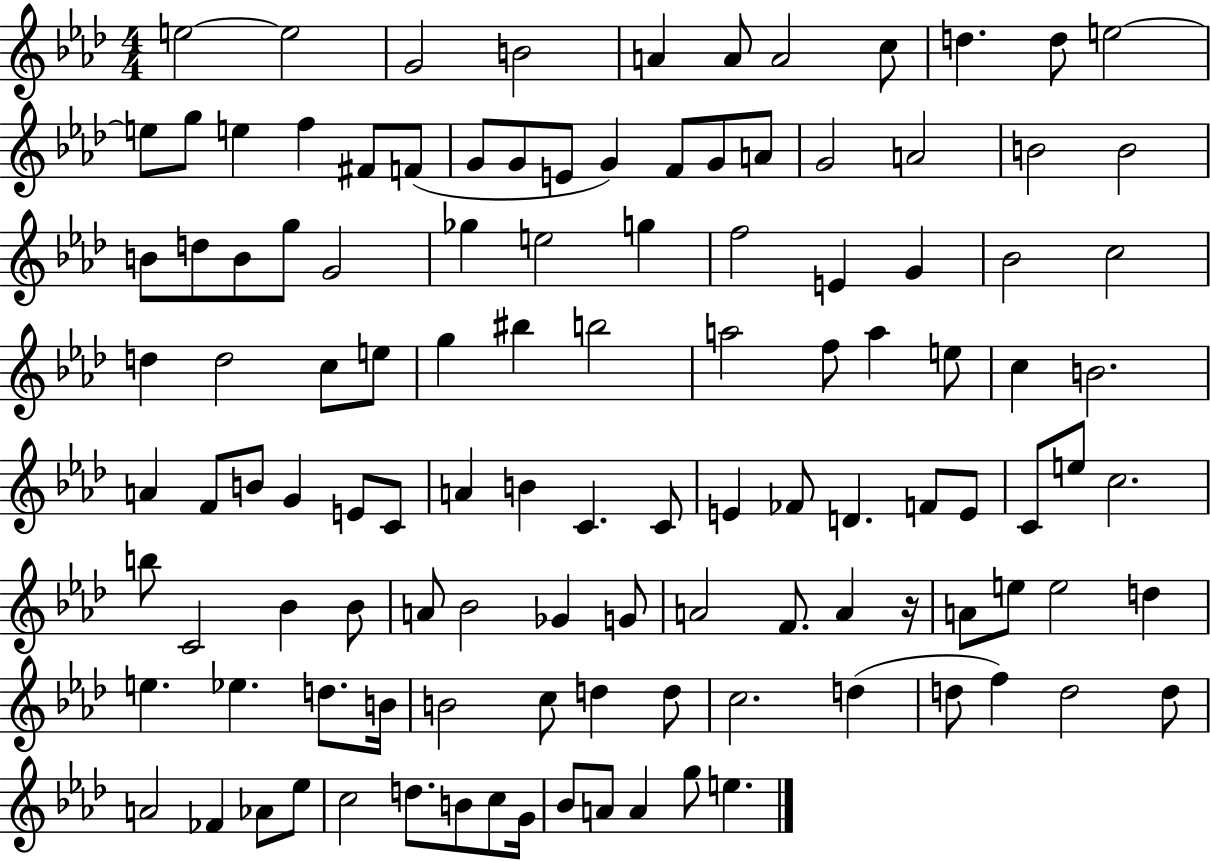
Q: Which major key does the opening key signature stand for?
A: Ab major